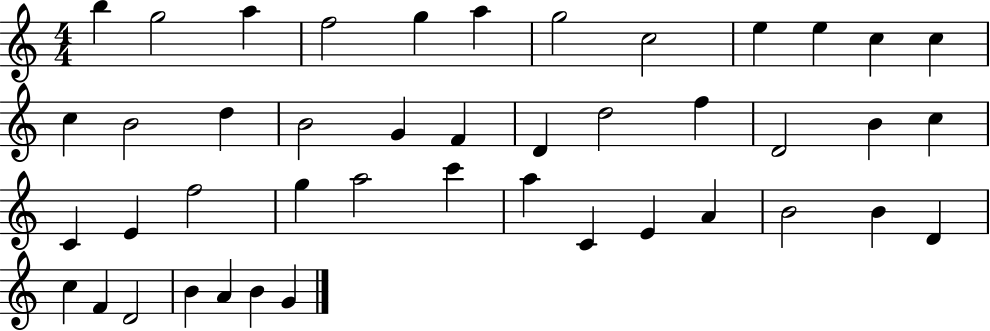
B5/q G5/h A5/q F5/h G5/q A5/q G5/h C5/h E5/q E5/q C5/q C5/q C5/q B4/h D5/q B4/h G4/q F4/q D4/q D5/h F5/q D4/h B4/q C5/q C4/q E4/q F5/h G5/q A5/h C6/q A5/q C4/q E4/q A4/q B4/h B4/q D4/q C5/q F4/q D4/h B4/q A4/q B4/q G4/q